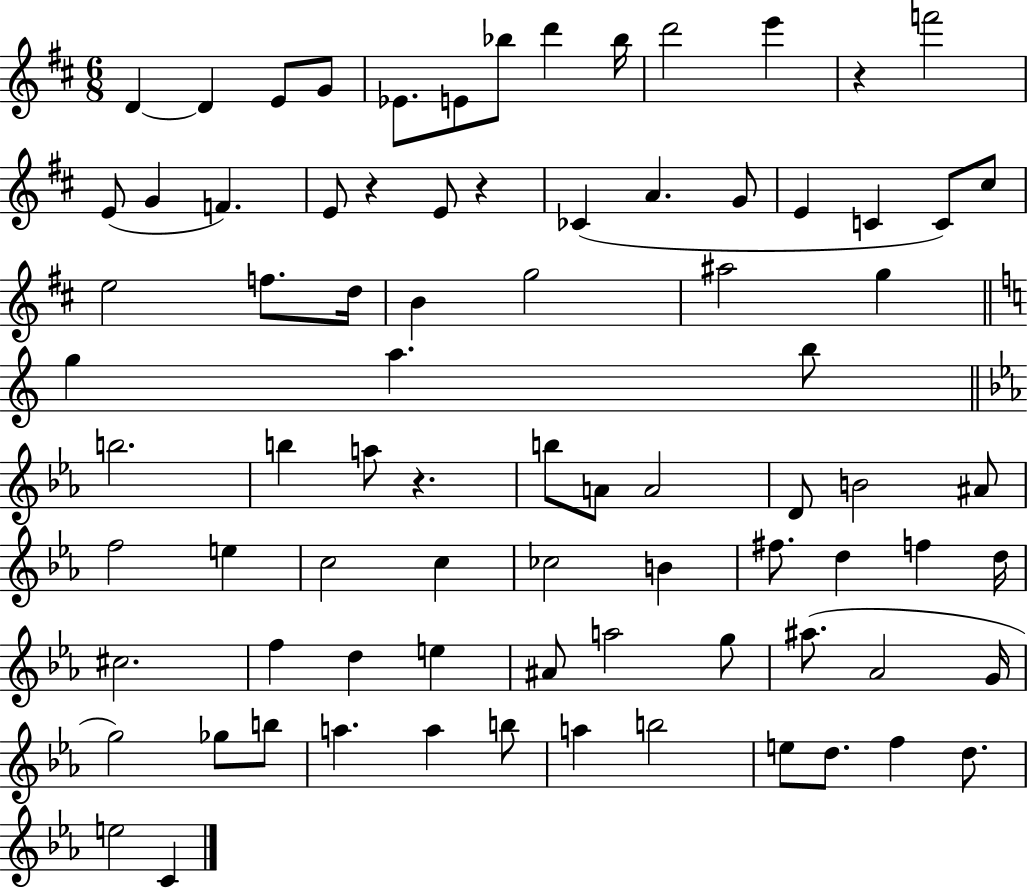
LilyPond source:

{
  \clef treble
  \numericTimeSignature
  \time 6/8
  \key d \major
  d'4~ d'4 e'8 g'8 | ees'8. e'8 bes''8 d'''4 bes''16 | d'''2 e'''4 | r4 f'''2 | \break e'8( g'4 f'4.) | e'8 r4 e'8 r4 | ces'4( a'4. g'8 | e'4 c'4 c'8) cis''8 | \break e''2 f''8. d''16 | b'4 g''2 | ais''2 g''4 | \bar "||" \break \key c \major g''4 a''4. b''8 | \bar "||" \break \key ees \major b''2. | b''4 a''8 r4. | b''8 a'8 a'2 | d'8 b'2 ais'8 | \break f''2 e''4 | c''2 c''4 | ces''2 b'4 | fis''8. d''4 f''4 d''16 | \break cis''2. | f''4 d''4 e''4 | ais'8 a''2 g''8 | ais''8.( aes'2 g'16 | \break g''2) ges''8 b''8 | a''4. a''4 b''8 | a''4 b''2 | e''8 d''8. f''4 d''8. | \break e''2 c'4 | \bar "|."
}